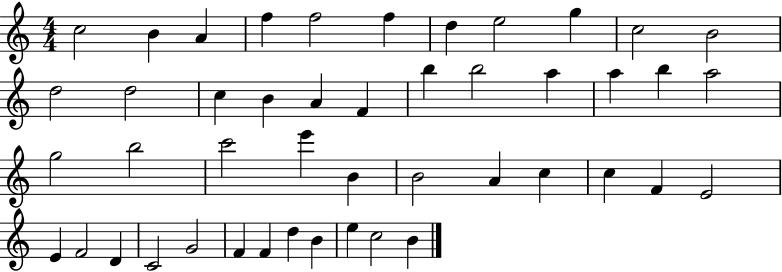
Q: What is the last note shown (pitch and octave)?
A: B4